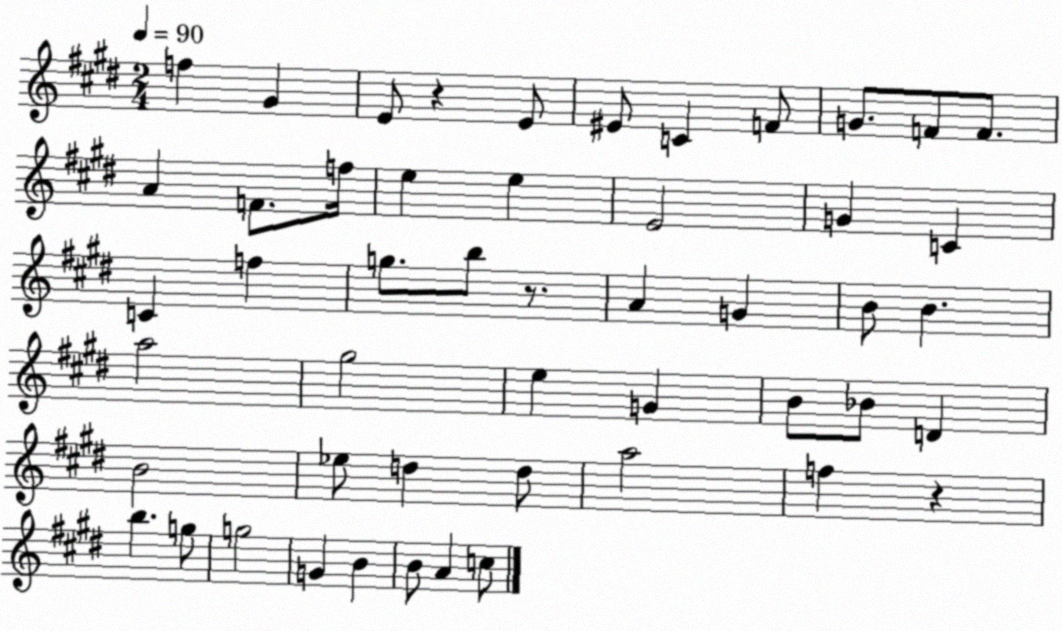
X:1
T:
M:2/4
L:1/8
Q:1/4=90
K:E
=f2 G2 | E z2 E | ^E =C2 =F | =G3/2 =F =F3/2 |
A2 =F3/2 =f/2 | e2 e2 | E4 | =G2 =C2 |
=C2 =f2 | =g3/2 b z3/2 | A2 =G2 | B B3 |
a4 | g4 | e2 =G2 | B _B =D2 |
B4 | _e =d2 =d | a4 | =f2 z2 |
b3 =g | =g4 | =G2 B2 | B A2 =c |]